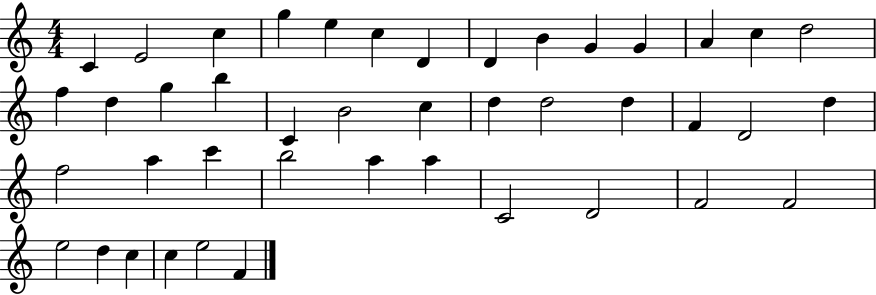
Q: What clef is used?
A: treble